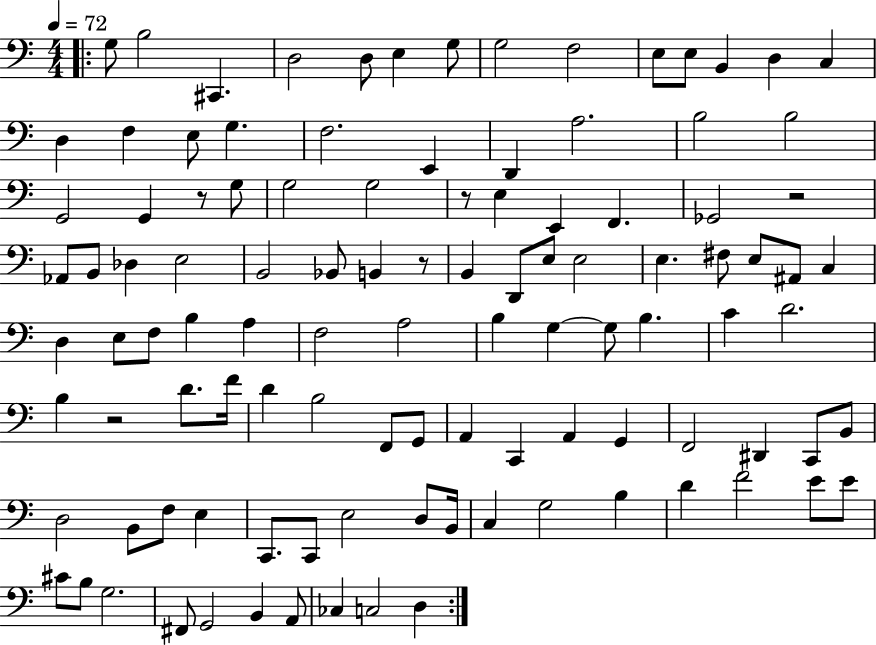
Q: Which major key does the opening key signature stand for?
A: C major